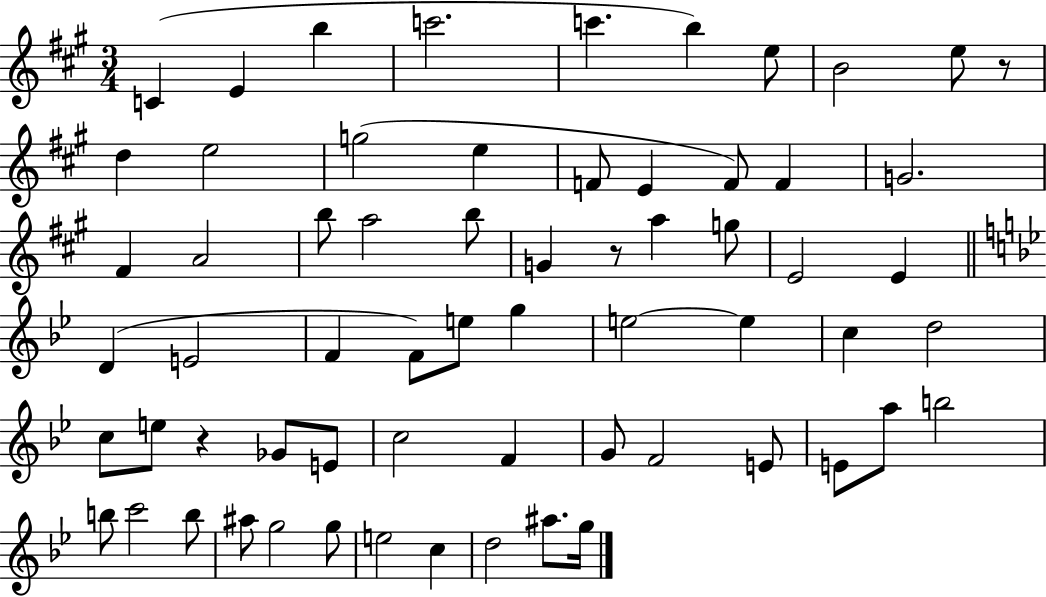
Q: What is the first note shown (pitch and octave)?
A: C4